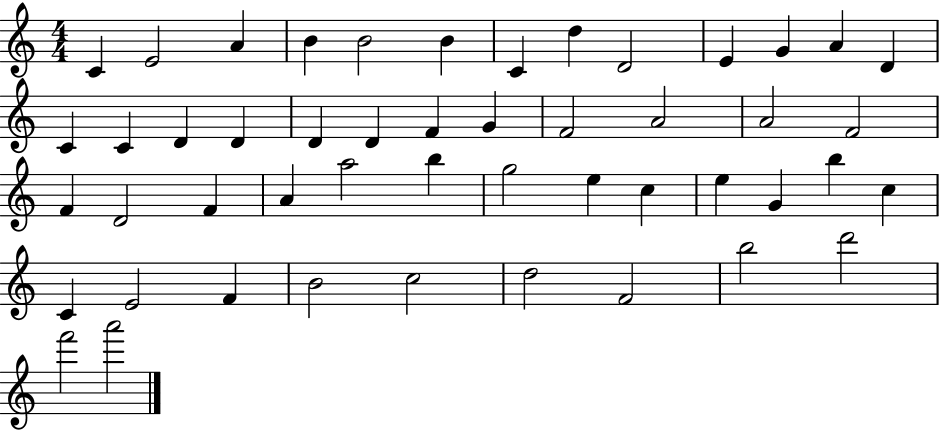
C4/q E4/h A4/q B4/q B4/h B4/q C4/q D5/q D4/h E4/q G4/q A4/q D4/q C4/q C4/q D4/q D4/q D4/q D4/q F4/q G4/q F4/h A4/h A4/h F4/h F4/q D4/h F4/q A4/q A5/h B5/q G5/h E5/q C5/q E5/q G4/q B5/q C5/q C4/q E4/h F4/q B4/h C5/h D5/h F4/h B5/h D6/h F6/h A6/h